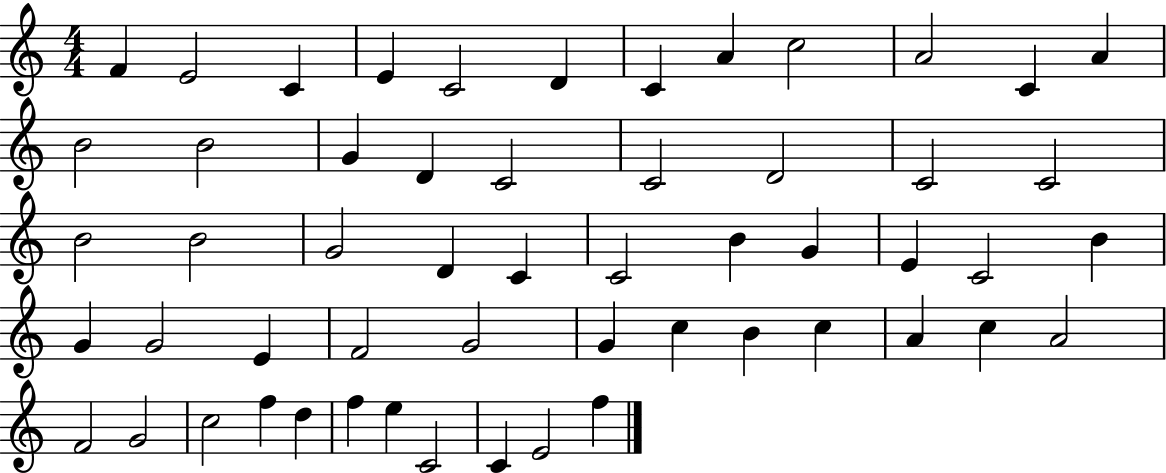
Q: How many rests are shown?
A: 0